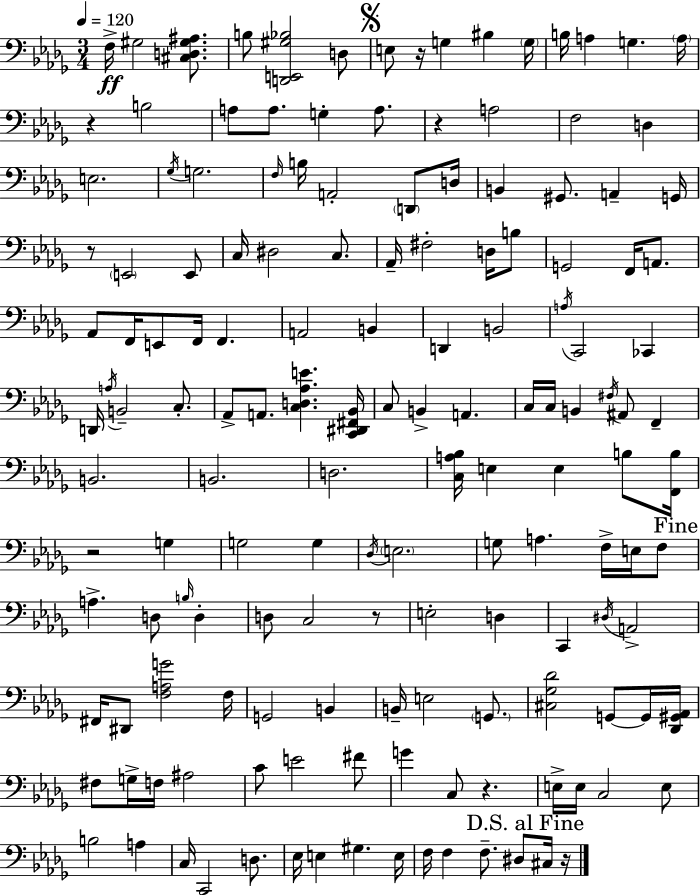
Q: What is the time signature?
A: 3/4